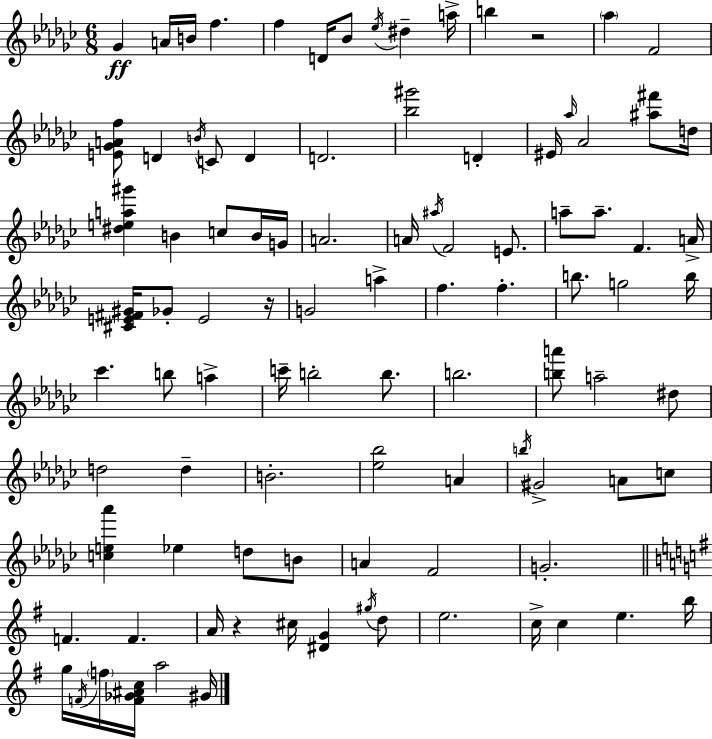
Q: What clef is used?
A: treble